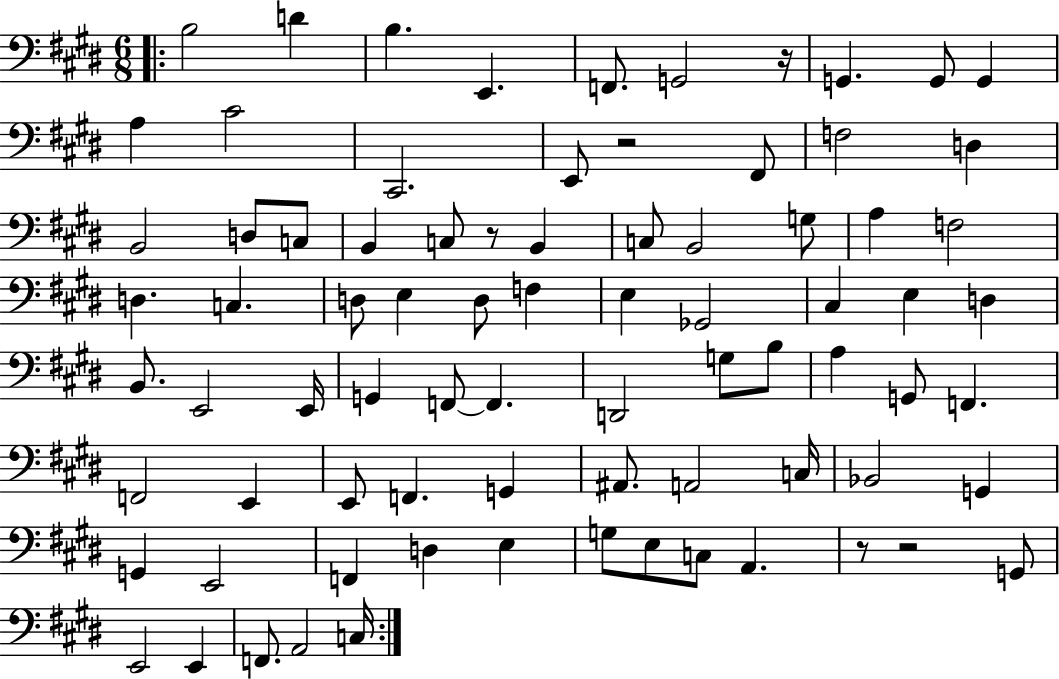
{
  \clef bass
  \numericTimeSignature
  \time 6/8
  \key e \major
  \repeat volta 2 { \bar ".|:" b2 d'4 | b4. e,4. | f,8. g,2 r16 | g,4. g,8 g,4 | \break a4 cis'2 | cis,2. | e,8 r2 fis,8 | f2 d4 | \break b,2 d8 c8 | b,4 c8 r8 b,4 | c8 b,2 g8 | a4 f2 | \break d4. c4. | d8 e4 d8 f4 | e4 ges,2 | cis4 e4 d4 | \break b,8. e,2 e,16 | g,4 f,8~ f,4. | d,2 g8 b8 | a4 g,8 f,4. | \break f,2 e,4 | e,8 f,4. g,4 | ais,8. a,2 c16 | bes,2 g,4 | \break g,4 e,2 | f,4 d4 e4 | g8 e8 c8 a,4. | r8 r2 g,8 | \break e,2 e,4 | f,8. a,2 c16 | }
}